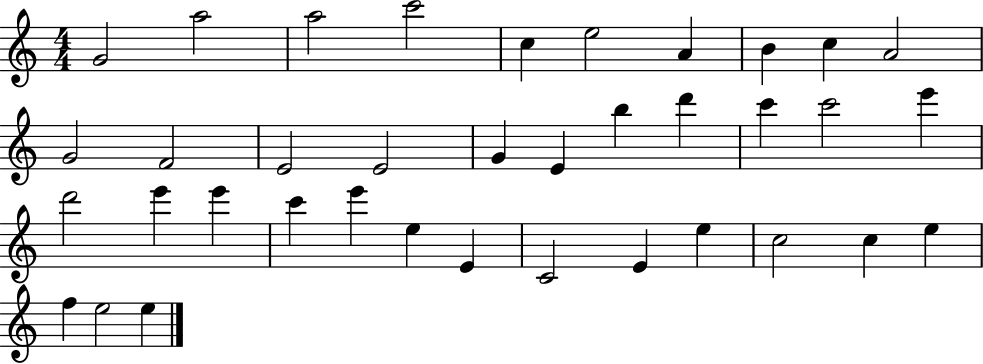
G4/h A5/h A5/h C6/h C5/q E5/h A4/q B4/q C5/q A4/h G4/h F4/h E4/h E4/h G4/q E4/q B5/q D6/q C6/q C6/h E6/q D6/h E6/q E6/q C6/q E6/q E5/q E4/q C4/h E4/q E5/q C5/h C5/q E5/q F5/q E5/h E5/q